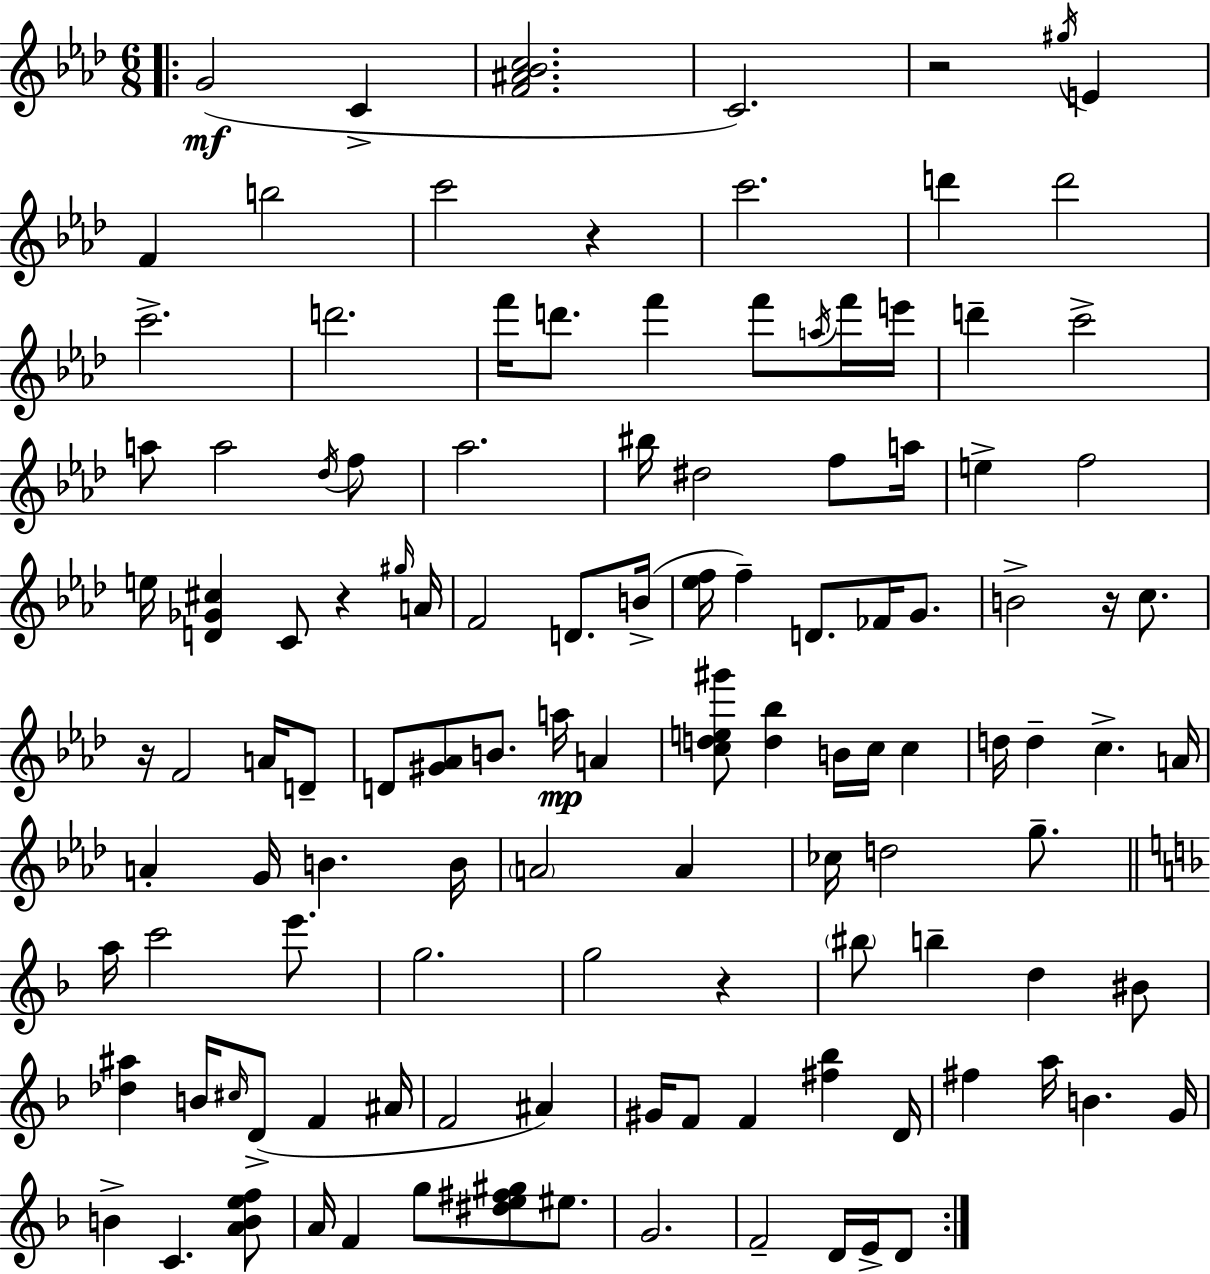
{
  \clef treble
  \numericTimeSignature
  \time 6/8
  \key f \minor
  \repeat volta 2 { \bar ".|:" g'2(\mf c'4-> | <f' ais' bes' c''>2. | c'2.) | r2 \acciaccatura { gis''16 } e'4 | \break f'4 b''2 | c'''2 r4 | c'''2. | d'''4 d'''2 | \break c'''2.-> | d'''2. | f'''16 d'''8. f'''4 f'''8 \acciaccatura { a''16 } f'''16 e'''16 | d'''4-- c'''2-> | \break a''8 a''2 \acciaccatura { des''16 } f''8 | aes''2. | bis''16 dis''2 f''8 a''16 | e''4-> f''2 | \break e''16 <d' ges' cis''>4 c'8 r4 \grace { gis''16 } a'16 | f'2 d'8. b'16->( | <ees'' f''>16 f''4--) d'8. fes'16 g'8. | b'2-> r16 c''8. | \break r16 f'2 a'16 d'8-- | d'8 <gis' aes'>8 b'8. a''16\mp a'4 | <c'' d'' e'' gis'''>8 <d'' bes''>4 b'16 c''16 c''4 | d''16 d''4-- c''4.-> a'16 | \break a'4-. g'16 b'4. b'16 | \parenthesize a'2 a'4 | ces''16 d''2 g''8.-- | \bar "||" \break \key f \major a''16 c'''2 e'''8. | g''2. | g''2 r4 | \parenthesize bis''8 b''4-- d''4 bis'8 | \break <des'' ais''>4 b'16 \grace { cis''16 } d'8->( f'4 ais'16 | f'2 ais'4) | gis'16 f'8 f'4 <fis'' bes''>4 d'16 | fis''4 a''16 b'4. g'16 | \break b'4-> c'4. <a' b' e'' f''>8 | a'16 f'4 g''8 <dis'' e'' fis'' gis''>8 eis''8. | g'2. | f'2-- d'16 e'16-> d'8 | \break }
}